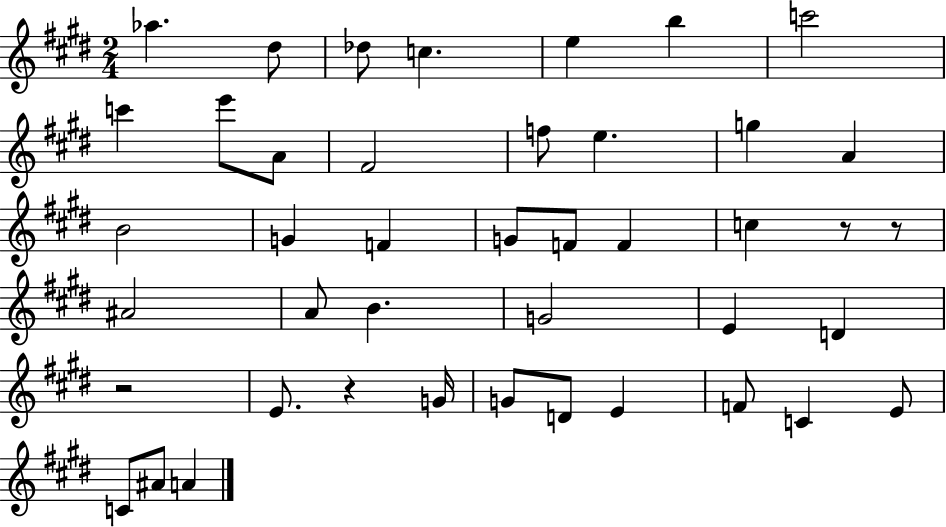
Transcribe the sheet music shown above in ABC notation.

X:1
T:
M:2/4
L:1/8
K:E
_a3 d | _d =c3 | e2 b2 | =c'4 |
=c'2 e' A | F4 | =f e3 | =g2 A2 |
B4 | =G2 =F2 | =G =F =F2 | =c2 z z |
^A4 | A B3 | =G4 | E2 =D2 |
z4 | E3/2 z2 =G/2 | =G =D E2 | =F =C2 E |
=C ^A =A2 |]